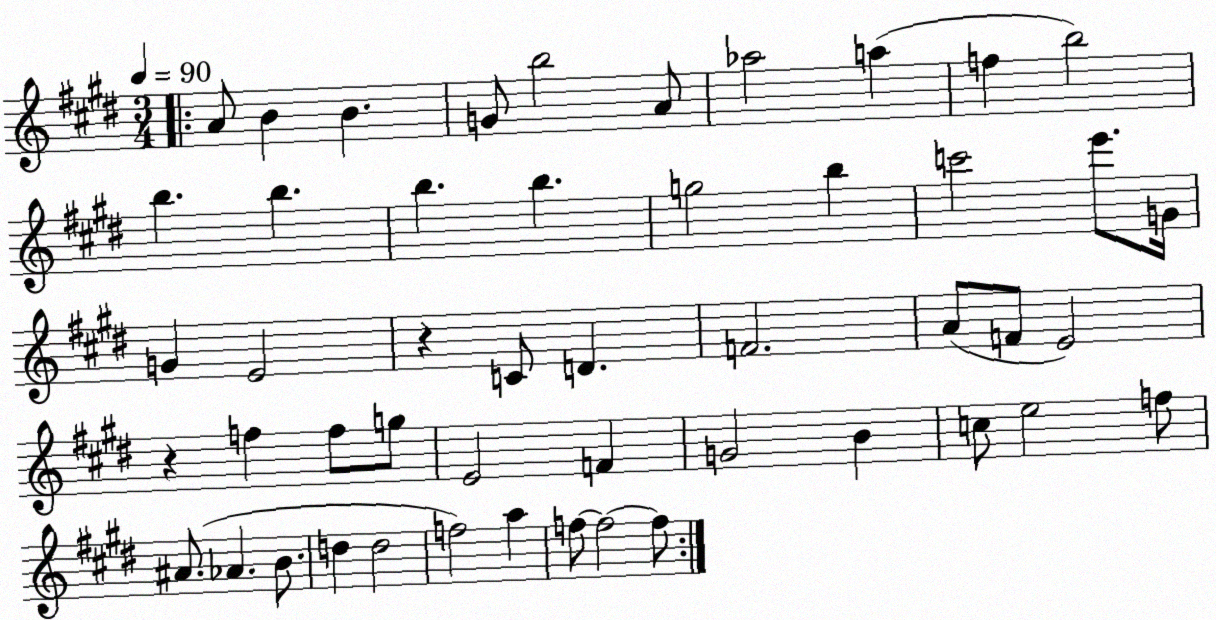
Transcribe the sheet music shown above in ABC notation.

X:1
T:
M:3/4
L:1/8
Q:1/4=90
K:E
|: A B2 B3 | =G b4 A | _a4 (=a2 | =f2 b4) |
b3 b3 | b3 b3 | =g4 b2 | =c'4 e'3/2 =G/2 |
=G2 E4 | z2 =C =D3 | =F6 | (A =F E4) |
z2 =f2 =f =g | E4 =F2 | =G4 B2 | =c e4 =f |
(^A3/2 _A3 B3/2 | =d2 =d4 | =f4) a2 | =f- =f4- =f :|